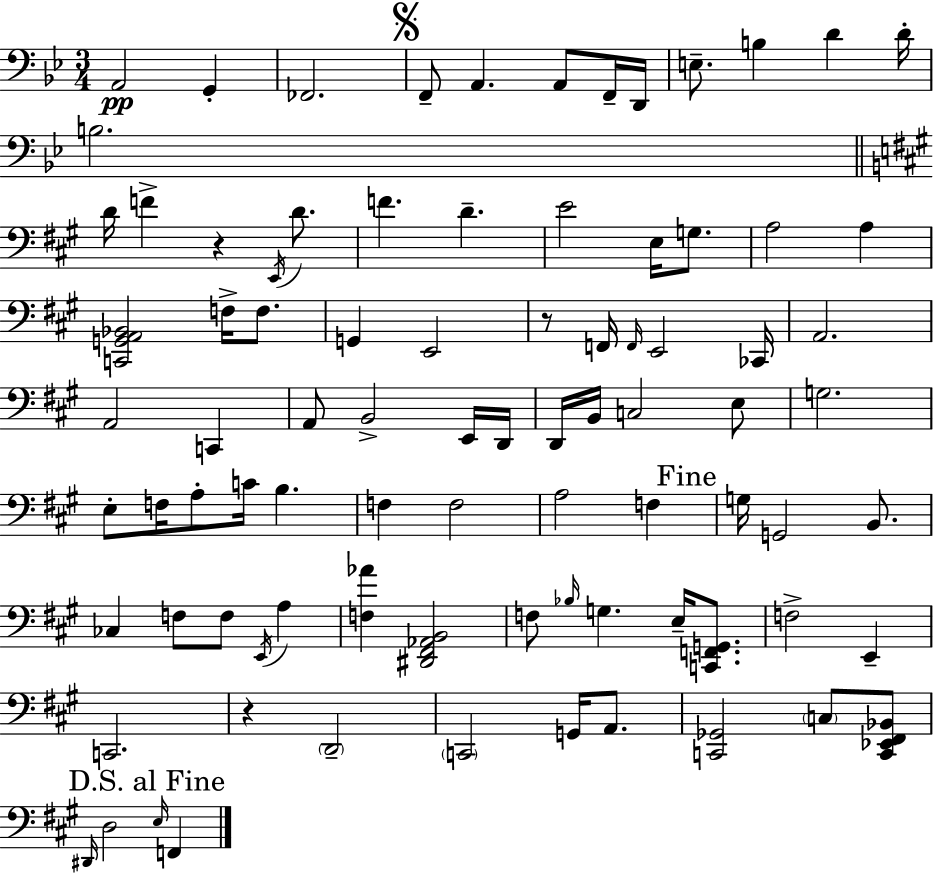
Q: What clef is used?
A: bass